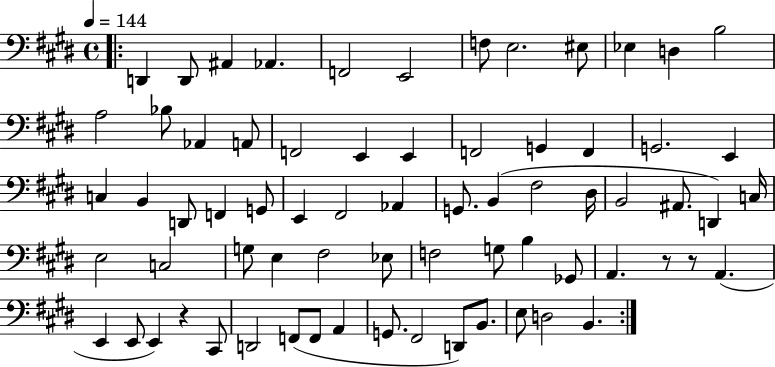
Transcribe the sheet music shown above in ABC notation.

X:1
T:
M:C
L:1/8
Q:1/4=144
K:E clef=bass
|: =D,,2 =D,, ^A,,2 _A,,3 | =F,,4 E,,4 | =F, E,6 ^E, | _E,2 =D,2 B,4 |
A,4 _B, _A,,2 =A,, | =F,,4 E,,2 E,,2 | =F,,4 =G,,2 =F,,2 | =G,,6 E,,2 |
=C,2 B,,2 =D,, =F,,2 =G,, | E,,2 F,,4 _A,,2 | =G,,3/2 (B,,2 F,4 D,/2 | B,,4 ^A,,3/2 =D,,2) =C,/2 |
E,4 =C,4 | =G, E,2 F,4 _E, | =F,4 =G, B,2 _G,, | A,,3 z z (A,,3 |
E,,2 E,, E,,2) z2 C,, | =D,,4 (=F,, =F,, A,,2 | =G,,3/2 F,,4 =D,,) B,,3/2 | E, =D,4 B,,3 :|